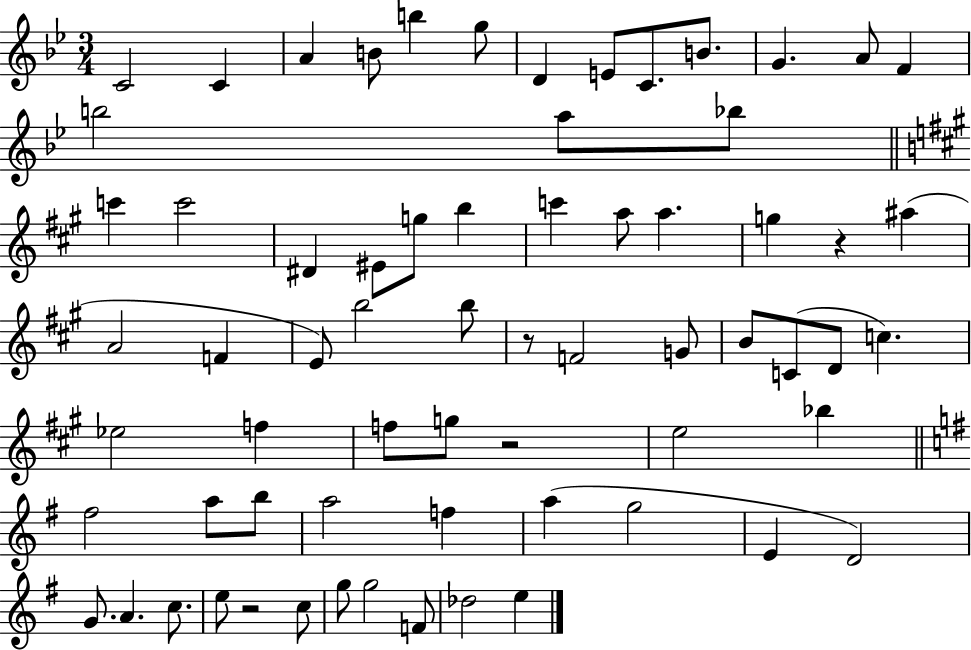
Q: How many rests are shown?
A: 4